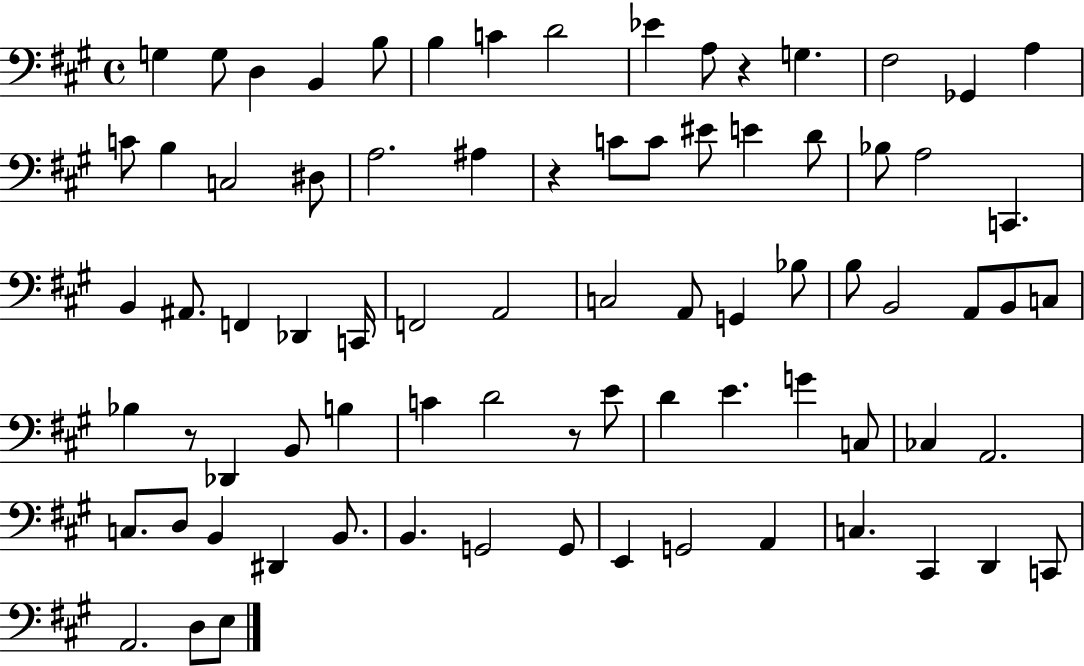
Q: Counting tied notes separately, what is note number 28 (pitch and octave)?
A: C2